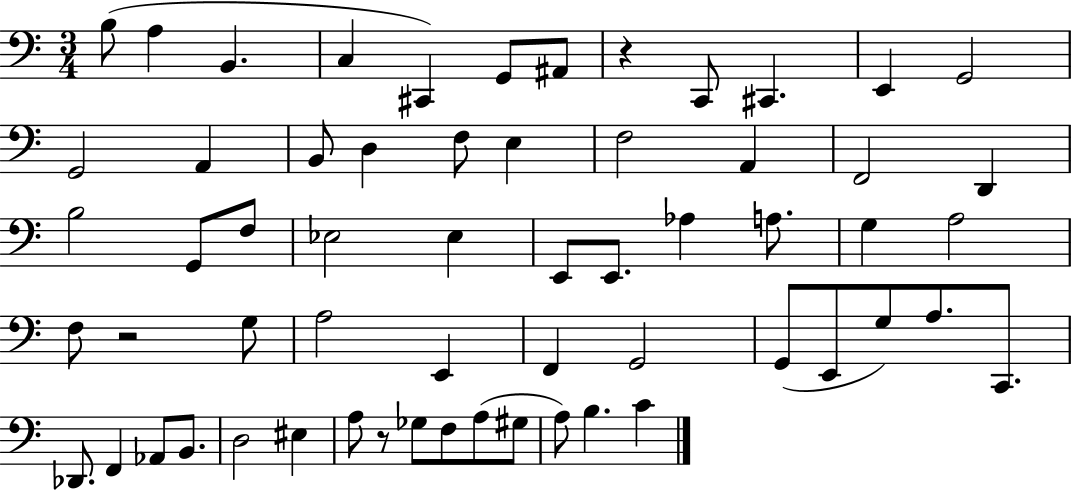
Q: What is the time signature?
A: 3/4